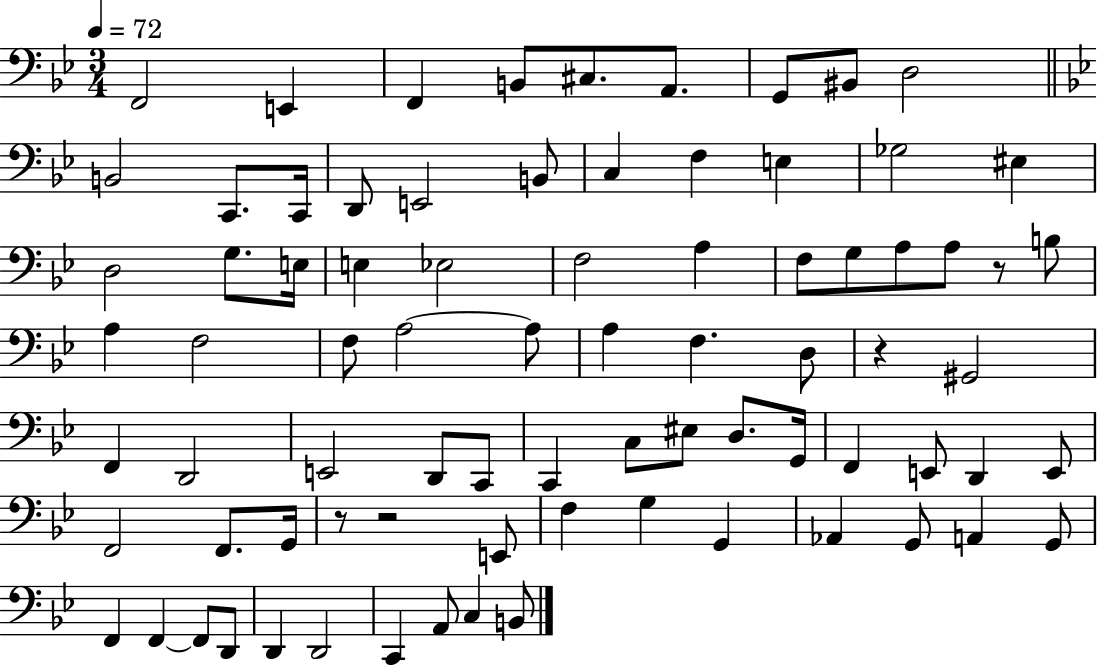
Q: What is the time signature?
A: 3/4